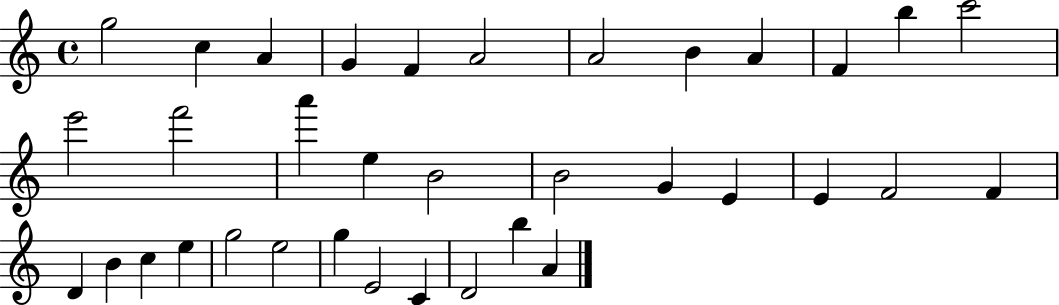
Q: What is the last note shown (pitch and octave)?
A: A4